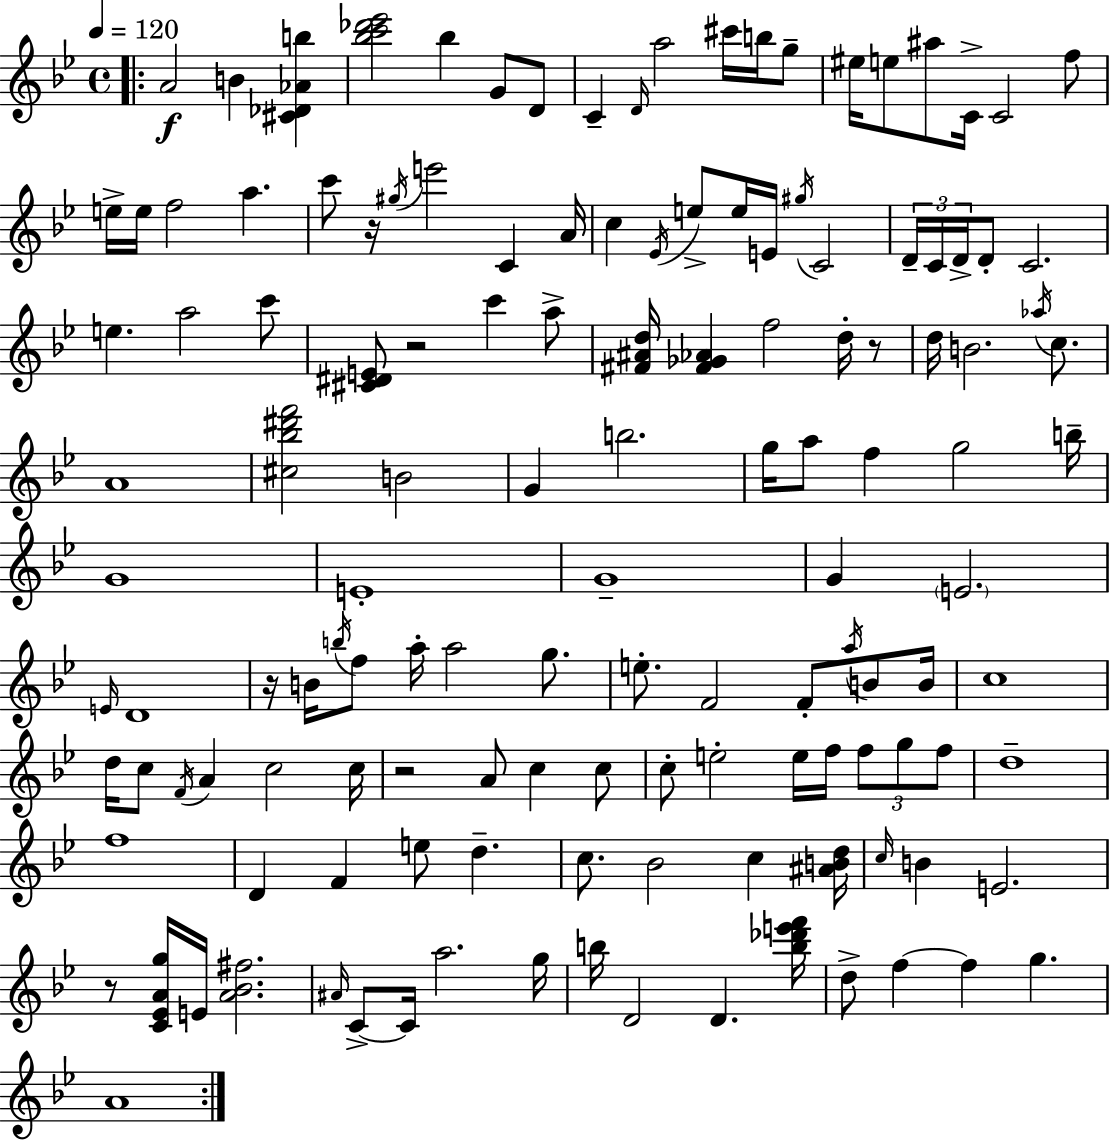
X:1
T:
M:C
L:1/8
Q:1/4=120
K:Bb
|: !f!A4 =B2 [^C_D_A=b]2 | [bc'_d'e']4 b2 G =D | !tenuto!C2 {D/2} a4 ^c'/2 =b/2 !tenuto!g | ^e/2 =e ^a !accent!C/2 C4 f |
!accent!=e/2 =e/2 f4 a3 | c' z/2 {/^g/2} =e'4 C2 A/2 | c2 {/E/2} !accent!=e =e/2 =E/2 {/^g/2} C4 | (3!tenuto!D/2 C/2 !accent!D/2 .D C6 |
=e3 a4 c' | [^C^D=E] z4 =c'2 !accent!a | [^F^Ad]/2 [^F_G_A]2 =f4 .d/2 z | d/2 =B6 {/_a/2} c3/2 |
A8 | [^cb^d'f']4 =B4 | G2 =b6 | g/2 a f2 g4 !tenuto!=b/2 |
G8 | .=E8 | !tenuto!G8 | G2 =E6 |
{=E/2} D8 | z/2 =B/2 {/=b/2} f .a/2 a4 g3/2 | .=e3/2 F4 .F {/a/2} =B =B/2 | c8 |
d/2 c {/F/2} A2 c4 c/2 | z4 A c2 c | .c .=e4 =e/2 f/2 (3f g f | !tenuto!d8 |
f8 | D2 F2 =e !tenuto!d3 | c3/2 B4 c2 [^A=Bd]/2 | {c/2} =B2 =E6 |
z [CEAg]/2 =E/2 [AB^f]6 | {^A/2} !accent!C- C/2 =a6 g/2 | =b/2 D4 D3 [=b_d'=e'f']/2 | !accent!d f2- f2 g3 |
A8 :|